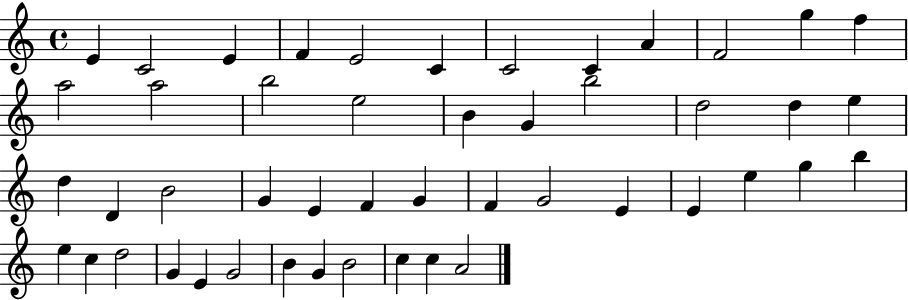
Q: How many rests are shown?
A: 0